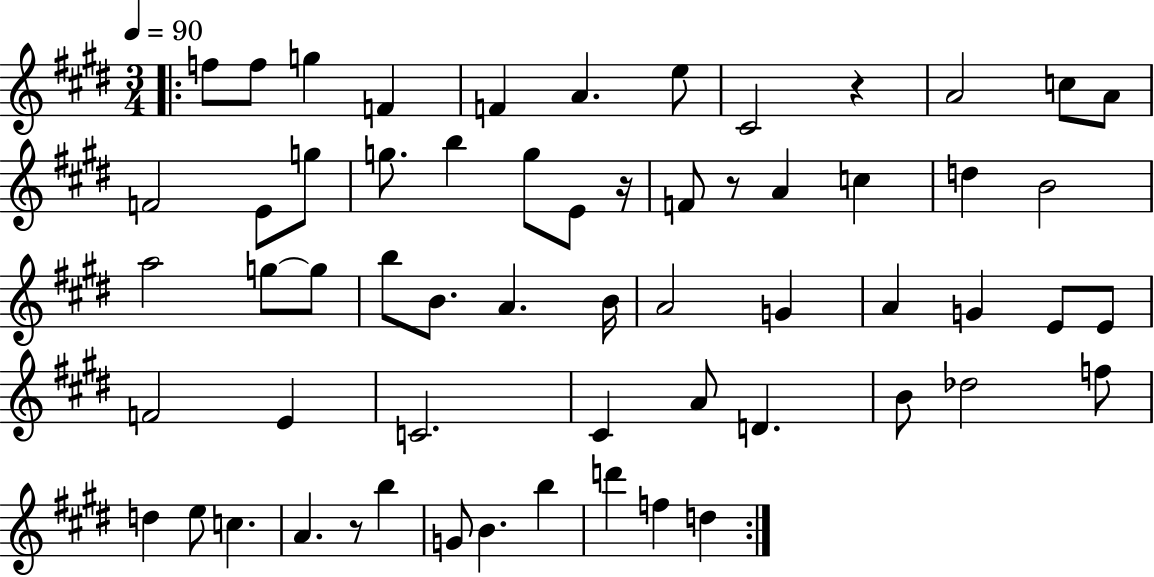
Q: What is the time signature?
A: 3/4